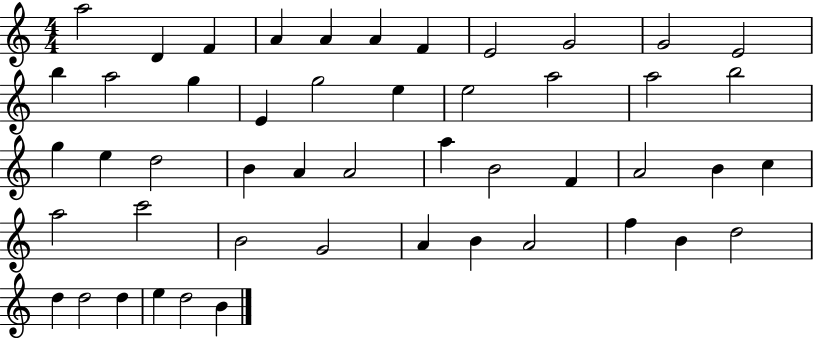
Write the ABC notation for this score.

X:1
T:
M:4/4
L:1/8
K:C
a4 D2 F2 | A2 A2 A2 F2 | E4 G4 | G4 E4 |
b2 a4 g2 | E2 g4 e2 | e4 a4 | a4 b4 |
g2 e2 d4 | B2 A2 A4 | a2 B4 F2 | A4 B2 c2 |
a4 c'4 | B4 G4 | A2 B2 A4 | f2 B2 d4 |
d2 d4 d2 | e2 d4 B2 |]